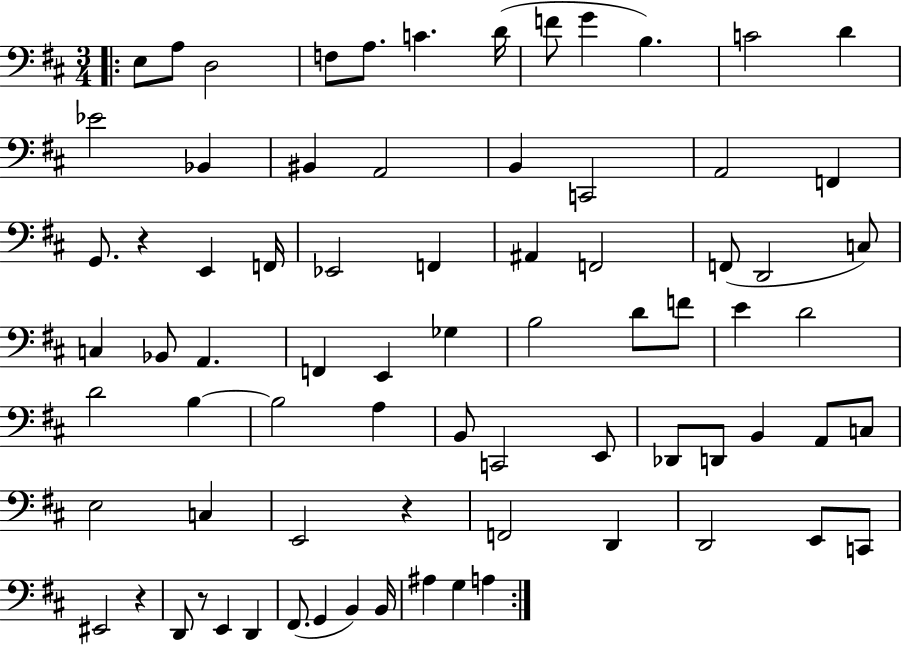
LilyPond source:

{
  \clef bass
  \numericTimeSignature
  \time 3/4
  \key d \major
  \repeat volta 2 { \bar ".|:" e8 a8 d2 | f8 a8. c'4. d'16( | f'8 g'4 b4.) | c'2 d'4 | \break ees'2 bes,4 | bis,4 a,2 | b,4 c,2 | a,2 f,4 | \break g,8. r4 e,4 f,16 | ees,2 f,4 | ais,4 f,2 | f,8( d,2 c8) | \break c4 bes,8 a,4. | f,4 e,4 ges4 | b2 d'8 f'8 | e'4 d'2 | \break d'2 b4~ | b2 a4 | b,8 c,2 e,8 | des,8 d,8 b,4 a,8 c8 | \break e2 c4 | e,2 r4 | f,2 d,4 | d,2 e,8 c,8 | \break eis,2 r4 | d,8 r8 e,4 d,4 | fis,8.( g,4 b,4) b,16 | ais4 g4 a4 | \break }
}